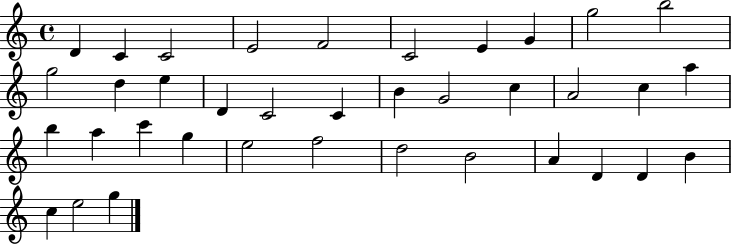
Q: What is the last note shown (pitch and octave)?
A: G5